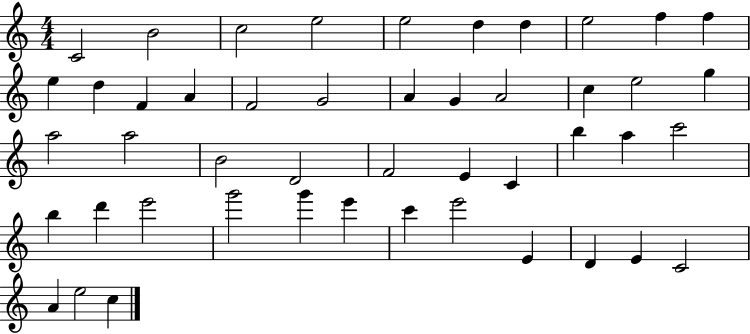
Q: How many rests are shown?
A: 0